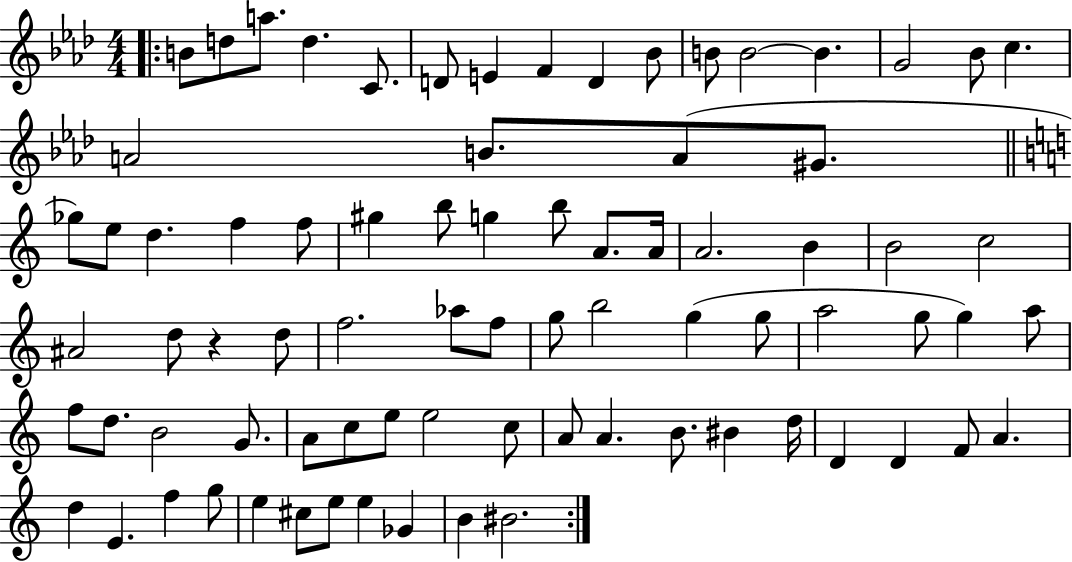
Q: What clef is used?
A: treble